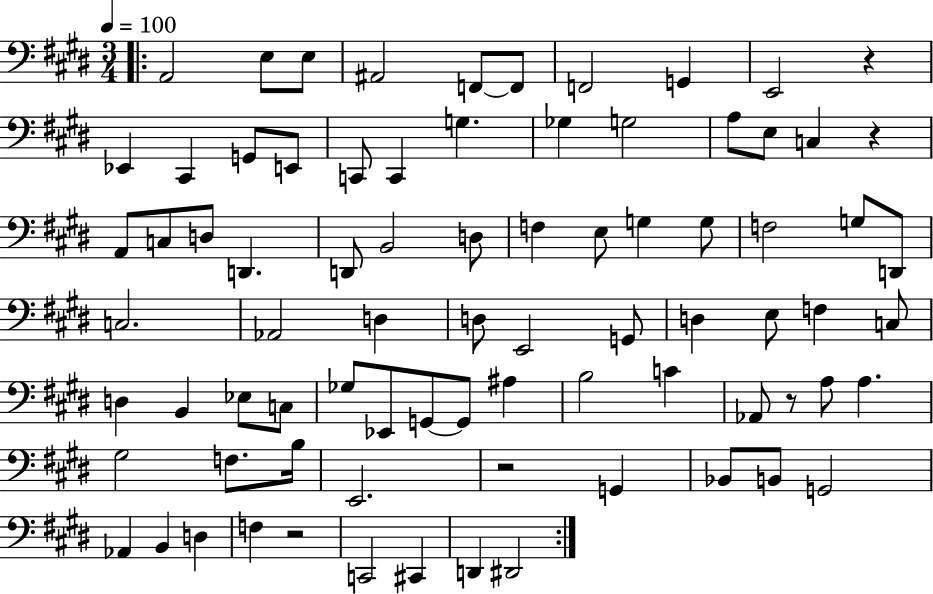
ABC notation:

X:1
T:
M:3/4
L:1/8
Q:1/4=100
K:E clef=bass
|: A,,4 E, E, | ^A,,4 =F,,- =F,, | =F,,4 =G,,2 | E,,4 z2 |
_E,,2 C,,2 =G,, =E,, | =C,, =C,,2 =G,3 | _G,2 =G,4 | A, E, =C,2 z2 |
A,, =C, =D, =D,,3 | =D,, B,,4 =D, | =F,2 E, =G,2 =G, | =F,4 =G, =D,, |
=C,6 | _A,,4 =D,2 | =D, E,,4 =G,, | =D,2 E, =F,2 =C, |
=D,2 B,,2 _E, =C, | _G, _E,, =G,,- =G,, ^A,2 | B,4 =C2 | _A,, z =A, =A,3 |
G,4 =F,3/2 B,/2 | E,,6 | z4 =G,,2 | _B,, =B,, =G,,4 |
_A,,2 B,,2 =D,2 | =F,2 z4 | =C,,4 ^C,,2 | =D,,2 ^D,,4 :|